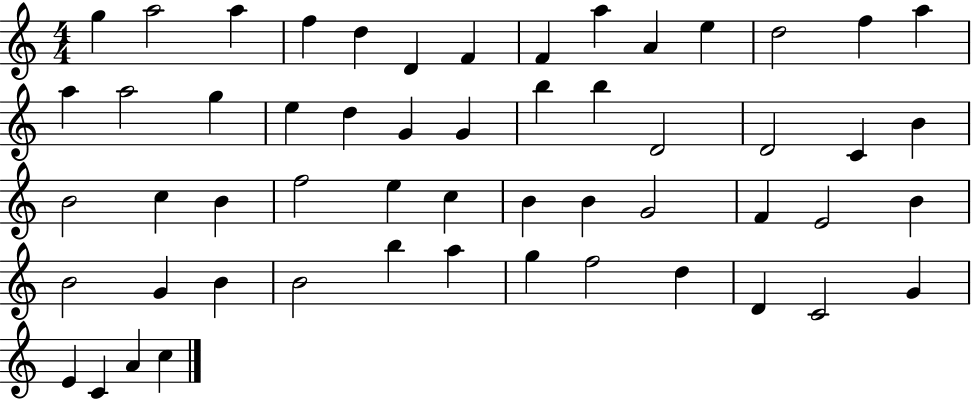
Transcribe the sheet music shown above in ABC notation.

X:1
T:
M:4/4
L:1/8
K:C
g2 a4 a2 | f2 d2 D2 F2 | F2 a2 A2 e2 | d4 f2 a2 |
a2 a4 g2 | e2 d2 G2 G2 | b2 b2 D4 | D4 C2 B2 |
B4 c2 B2 | f4 e2 c2 | B2 B2 G4 | F2 E4 B2 |
B4 G2 B2 | B4 b2 a2 | g2 f4 d2 | D2 C4 G2 |
E2 C2 A2 c2 |]